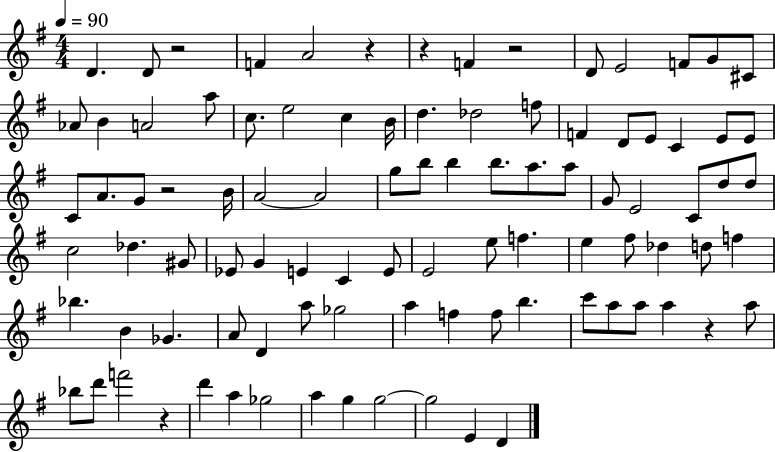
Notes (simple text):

D4/q. D4/e R/h F4/q A4/h R/q R/q F4/q R/h D4/e E4/h F4/e G4/e C#4/e Ab4/e B4/q A4/h A5/e C5/e. E5/h C5/q B4/s D5/q. Db5/h F5/e F4/q D4/e E4/e C4/q E4/e E4/e C4/e A4/e. G4/e R/h B4/s A4/h A4/h G5/e B5/e B5/q B5/e. A5/e. A5/e G4/e E4/h C4/e D5/e D5/e C5/h Db5/q. G#4/e Eb4/e G4/q E4/q C4/q E4/e E4/h E5/e F5/q. E5/q F#5/e Db5/q D5/e F5/q Bb5/q. B4/q Gb4/q. A4/e D4/q A5/e Gb5/h A5/q F5/q F5/e B5/q. C6/e A5/e A5/e A5/q R/q A5/e Bb5/e D6/e F6/h R/q D6/q A5/q Gb5/h A5/q G5/q G5/h G5/h E4/q D4/q